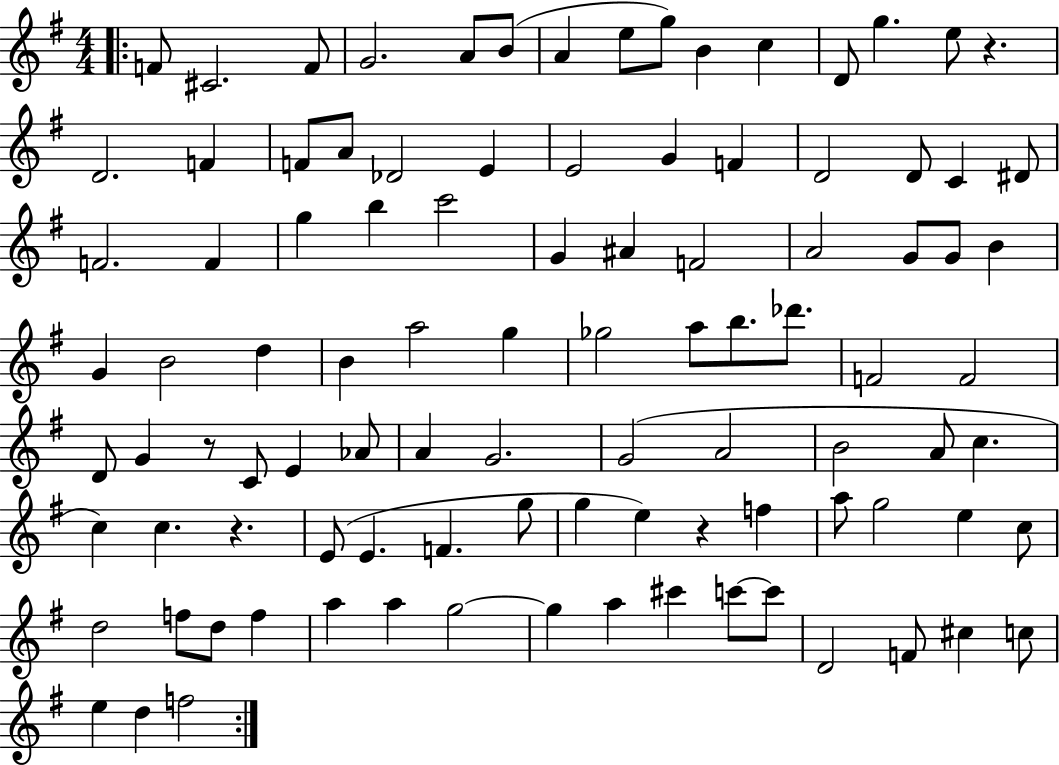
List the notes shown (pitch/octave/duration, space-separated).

F4/e C#4/h. F4/e G4/h. A4/e B4/e A4/q E5/e G5/e B4/q C5/q D4/e G5/q. E5/e R/q. D4/h. F4/q F4/e A4/e Db4/h E4/q E4/h G4/q F4/q D4/h D4/e C4/q D#4/e F4/h. F4/q G5/q B5/q C6/h G4/q A#4/q F4/h A4/h G4/e G4/e B4/q G4/q B4/h D5/q B4/q A5/h G5/q Gb5/h A5/e B5/e. Db6/e. F4/h F4/h D4/e G4/q R/e C4/e E4/q Ab4/e A4/q G4/h. G4/h A4/h B4/h A4/e C5/q. C5/q C5/q. R/q. E4/e E4/q. F4/q. G5/e G5/q E5/q R/q F5/q A5/e G5/h E5/q C5/e D5/h F5/e D5/e F5/q A5/q A5/q G5/h G5/q A5/q C#6/q C6/e C6/e D4/h F4/e C#5/q C5/e E5/q D5/q F5/h